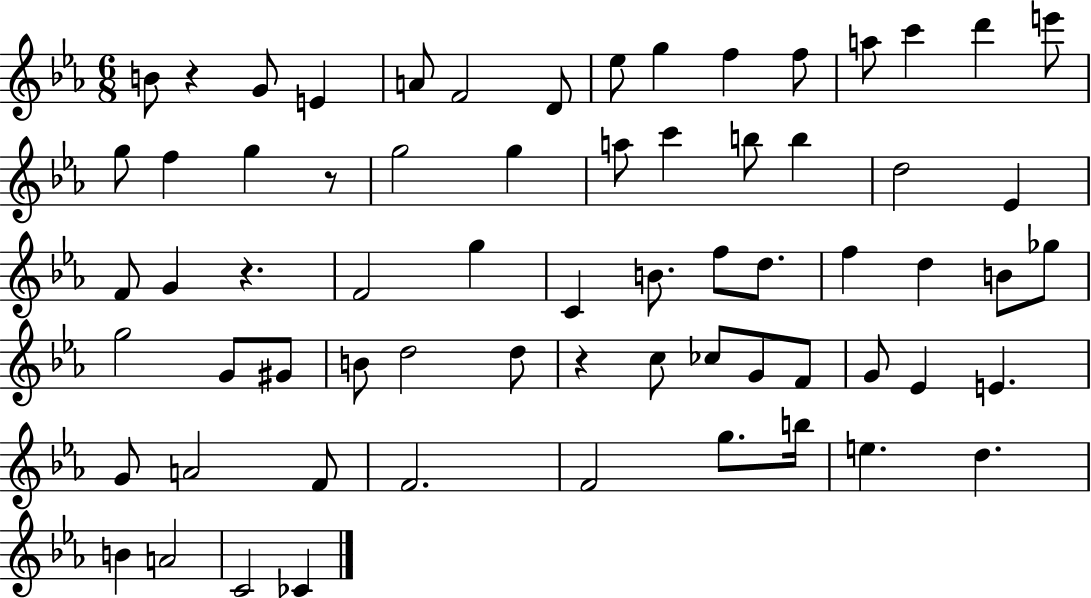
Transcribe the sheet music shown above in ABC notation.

X:1
T:
M:6/8
L:1/8
K:Eb
=B z2 G =E2 | =A F4 D | e g2 f2 f | =a c'2 d'2 =e' |
g f2 g2 z | g4 g2 | =a c'2 =b =b2 | d4 E2 |
F G2 z3 | F4 g2 | C2 =B3/2 f d3/2 | f2 d2 =B _g |
g4 G ^G | =B d4 d | z2 c _c G F | G E2 =E3 |
G =A4 F | F6 | F4 g3/2 =b/2 | =e3 d3 |
=B2 =A4 | C4 _C2 |]